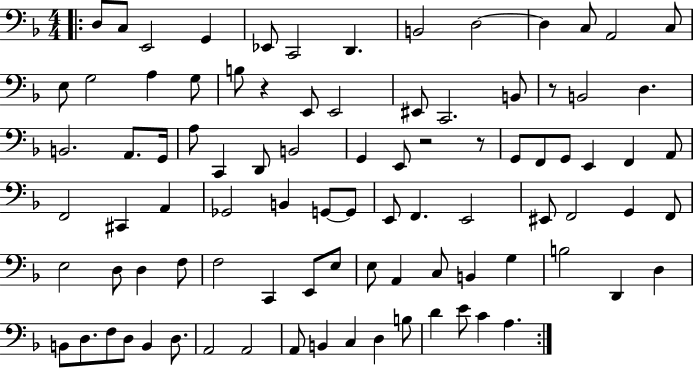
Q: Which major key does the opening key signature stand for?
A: F major